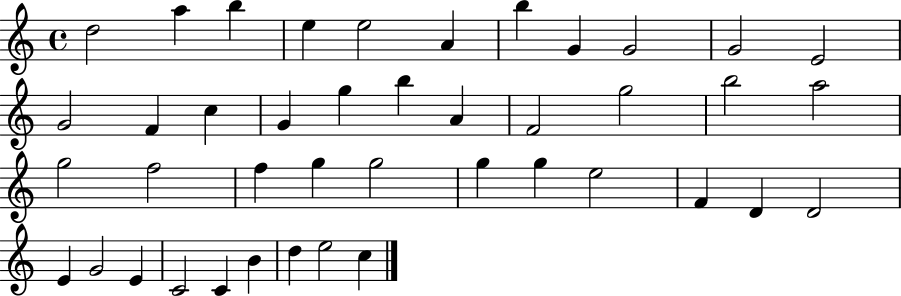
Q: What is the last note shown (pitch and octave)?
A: C5